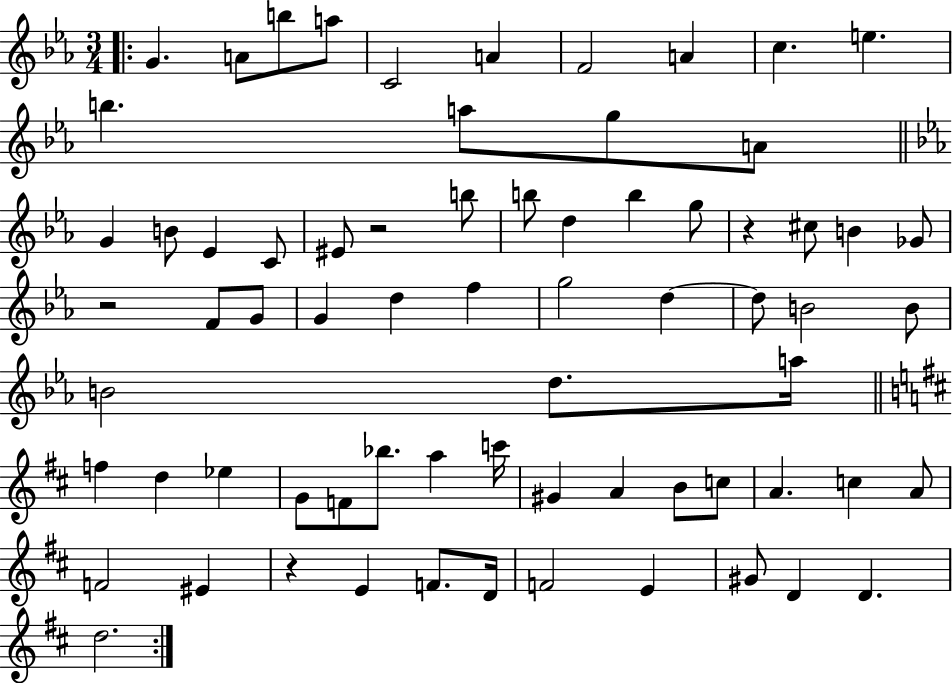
G4/q. A4/e B5/e A5/e C4/h A4/q F4/h A4/q C5/q. E5/q. B5/q. A5/e G5/e A4/e G4/q B4/e Eb4/q C4/e E#4/e R/h B5/e B5/e D5/q B5/q G5/e R/q C#5/e B4/q Gb4/e R/h F4/e G4/e G4/q D5/q F5/q G5/h D5/q D5/e B4/h B4/e B4/h D5/e. A5/s F5/q D5/q Eb5/q G4/e F4/e Bb5/e. A5/q C6/s G#4/q A4/q B4/e C5/e A4/q. C5/q A4/e F4/h E#4/q R/q E4/q F4/e. D4/s F4/h E4/q G#4/e D4/q D4/q. D5/h.